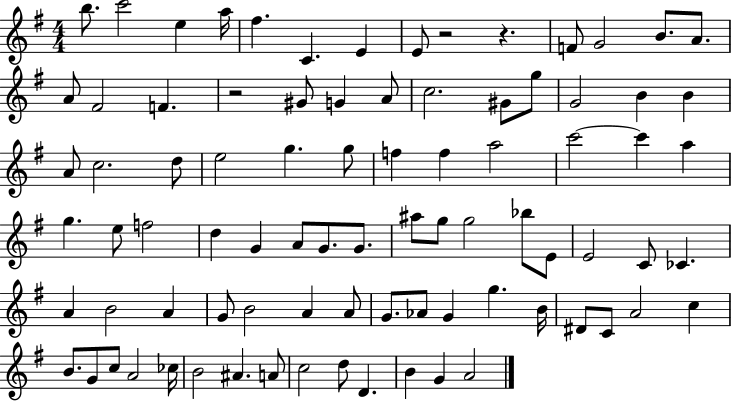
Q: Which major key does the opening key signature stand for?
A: G major